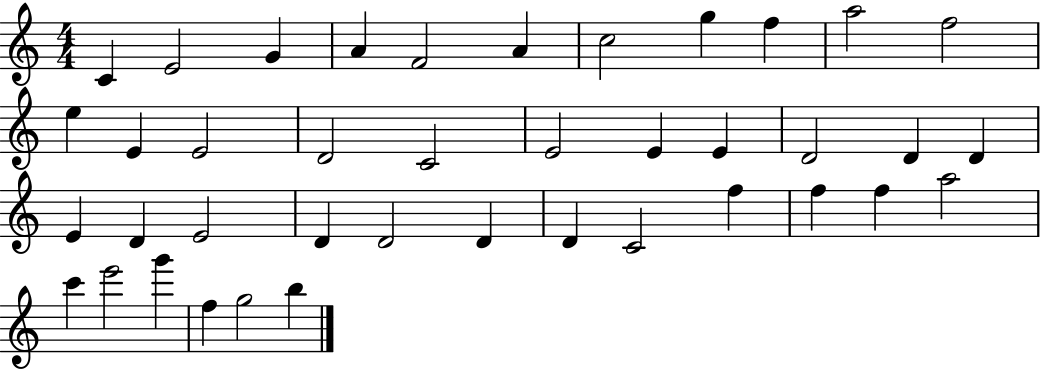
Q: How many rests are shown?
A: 0